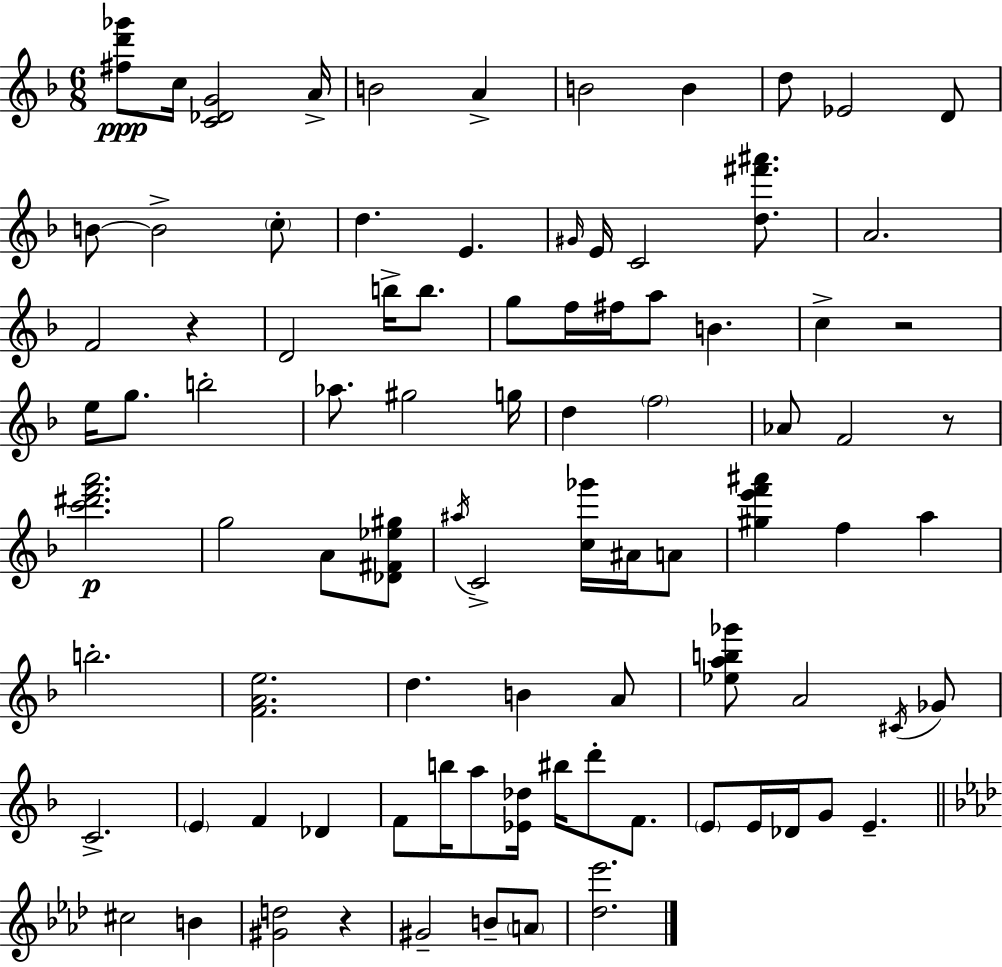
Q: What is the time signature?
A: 6/8